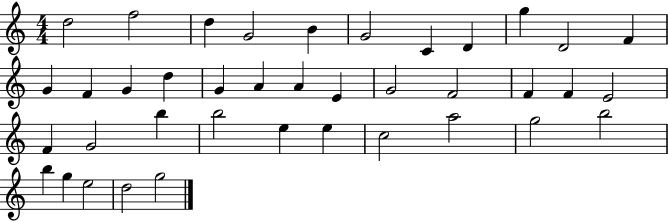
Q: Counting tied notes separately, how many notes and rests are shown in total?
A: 39